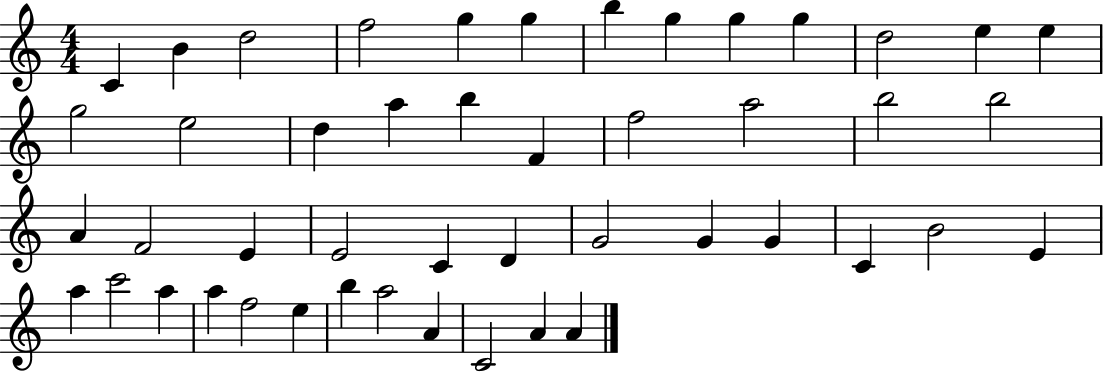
C4/q B4/q D5/h F5/h G5/q G5/q B5/q G5/q G5/q G5/q D5/h E5/q E5/q G5/h E5/h D5/q A5/q B5/q F4/q F5/h A5/h B5/h B5/h A4/q F4/h E4/q E4/h C4/q D4/q G4/h G4/q G4/q C4/q B4/h E4/q A5/q C6/h A5/q A5/q F5/h E5/q B5/q A5/h A4/q C4/h A4/q A4/q